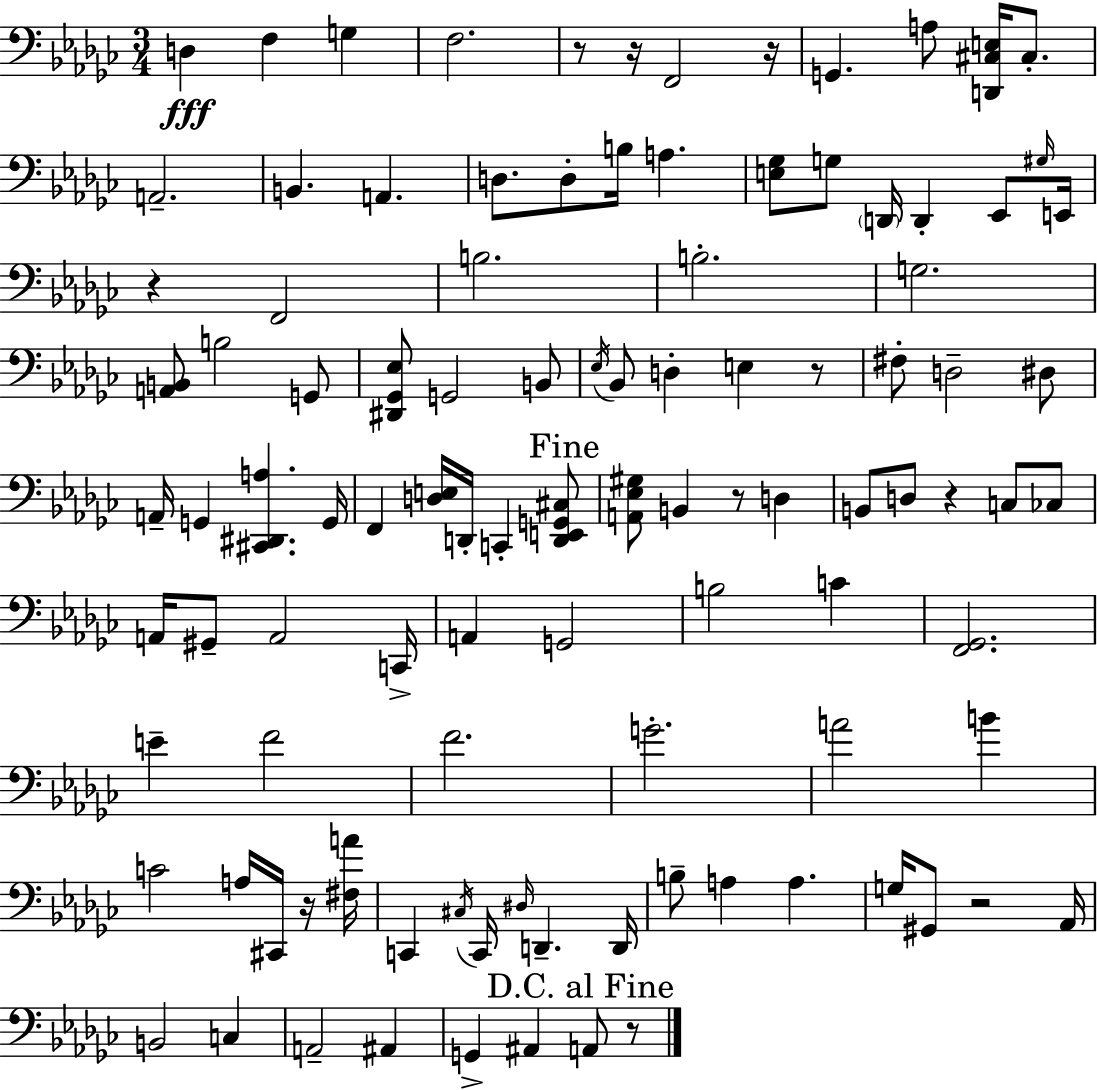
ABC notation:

X:1
T:
M:3/4
L:1/8
K:Ebm clef=bass
!fff!=D,2 F,2 =G,2 | F,6 | z z/2 F,,4 z/2 | =G,,3 =A, [=D,,^C,=E,]/2 .^C,3/2 |
!tenuto!=A,,6 | =B,,3 =A,,3 | =D,3/2 .=D, =B,/2 =A,3 | [=E,G,] =G, =D,,/2 .=D,,2 _E,, {^G,/2} =E,,/2 |
z2 F,,4 | =B,6 | .=B,6 | =G,6 |
[=A,,=B,,] =B,4 =G,, | [^D,,G,,E,] =G,,4 =B,, | {/E,/2} B,, .=D,2 =E,2 z | .^F, !tenuto!=D,4 ^D, |
!tenuto!=A,,/2 =G,,2 [^C,,^D,,=A,]3 =G,,/2 | F,,2 [=D,=E,]/2 .=D,,/2 .=C,,2 [=D,,=E,,=G,,^C,] "^Fine"| [=A,,E,^G,] =B,,2 z =D,2 | =B,, =D, z2 =C, _C, |
=A,,/2 !tenuto!^G,, =A,,4 !accent!=C,,/2 | =A,,2 =G,,4 | =B,4 =C2 | [F,,G,,]6 |
!tenuto!=E2 F4 | F6 | .=G6 | =A4 =B2 |
=C4 =A,/2 ^C,,/2 z/2 [^F,=A]/2 | =C,,2 {/^C,/2} =C,,/2 {^D,/2} !tenuto!=D,,3 =D,,/2 | !tenuto!=B, =A,2 =A,3 | =G,/2 ^G,, z4 A,,/2 |
=B,,4 =C,2 | !tenuto!=A,,4 ^A,,2 | !accent!=G,,2 ^A,,2 =A,, z "^D.C. al Fine"|]